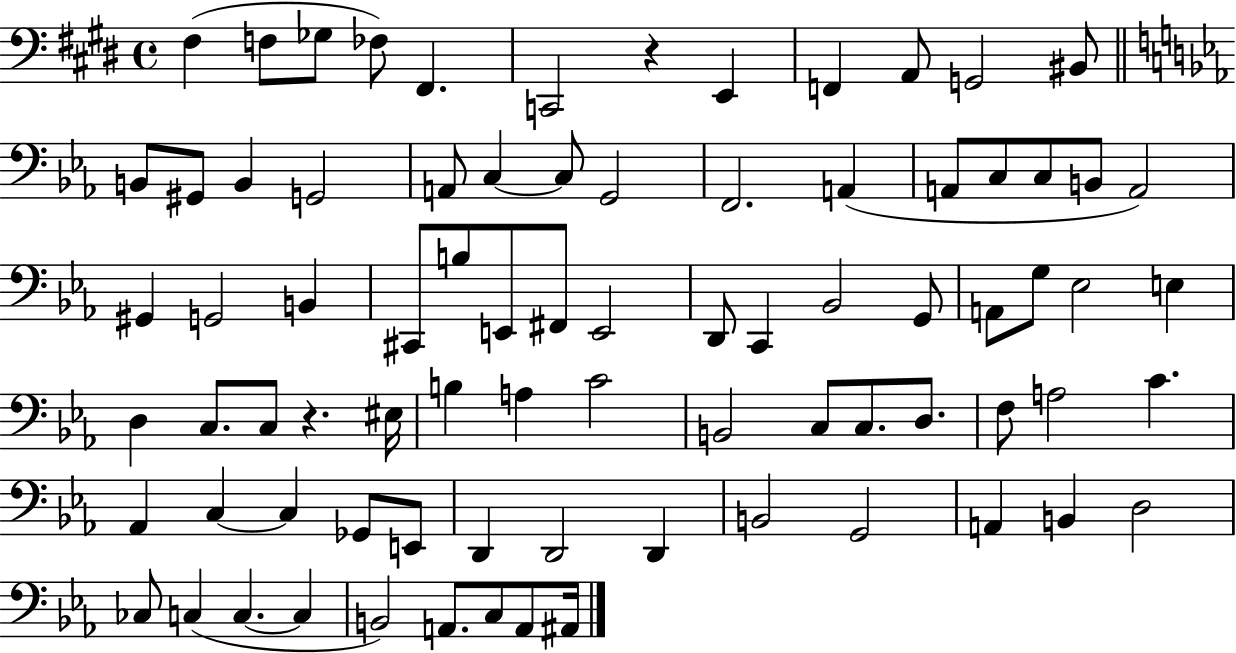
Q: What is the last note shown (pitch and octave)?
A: A#2